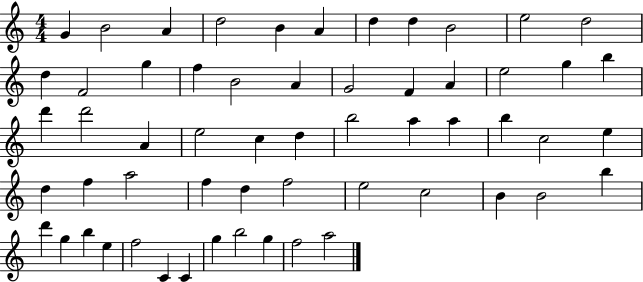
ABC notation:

X:1
T:
M:4/4
L:1/8
K:C
G2 B4 A2 | d4 B2 A2 | d2 d2 B4 | e4 d4 |
d2 F4 g2 | f2 B4 A2 | G4 F2 A2 | e4 g2 b2 |
d'2 d'4 A2 | e4 c2 d2 | b4 a2 a2 | b2 c4 e2 |
d2 f2 a4 | f2 d2 f4 | e4 c4 | B2 B4 b2 |
d'2 g2 b2 e2 | f4 C2 C2 | g2 b4 g2 | f4 a4 |]